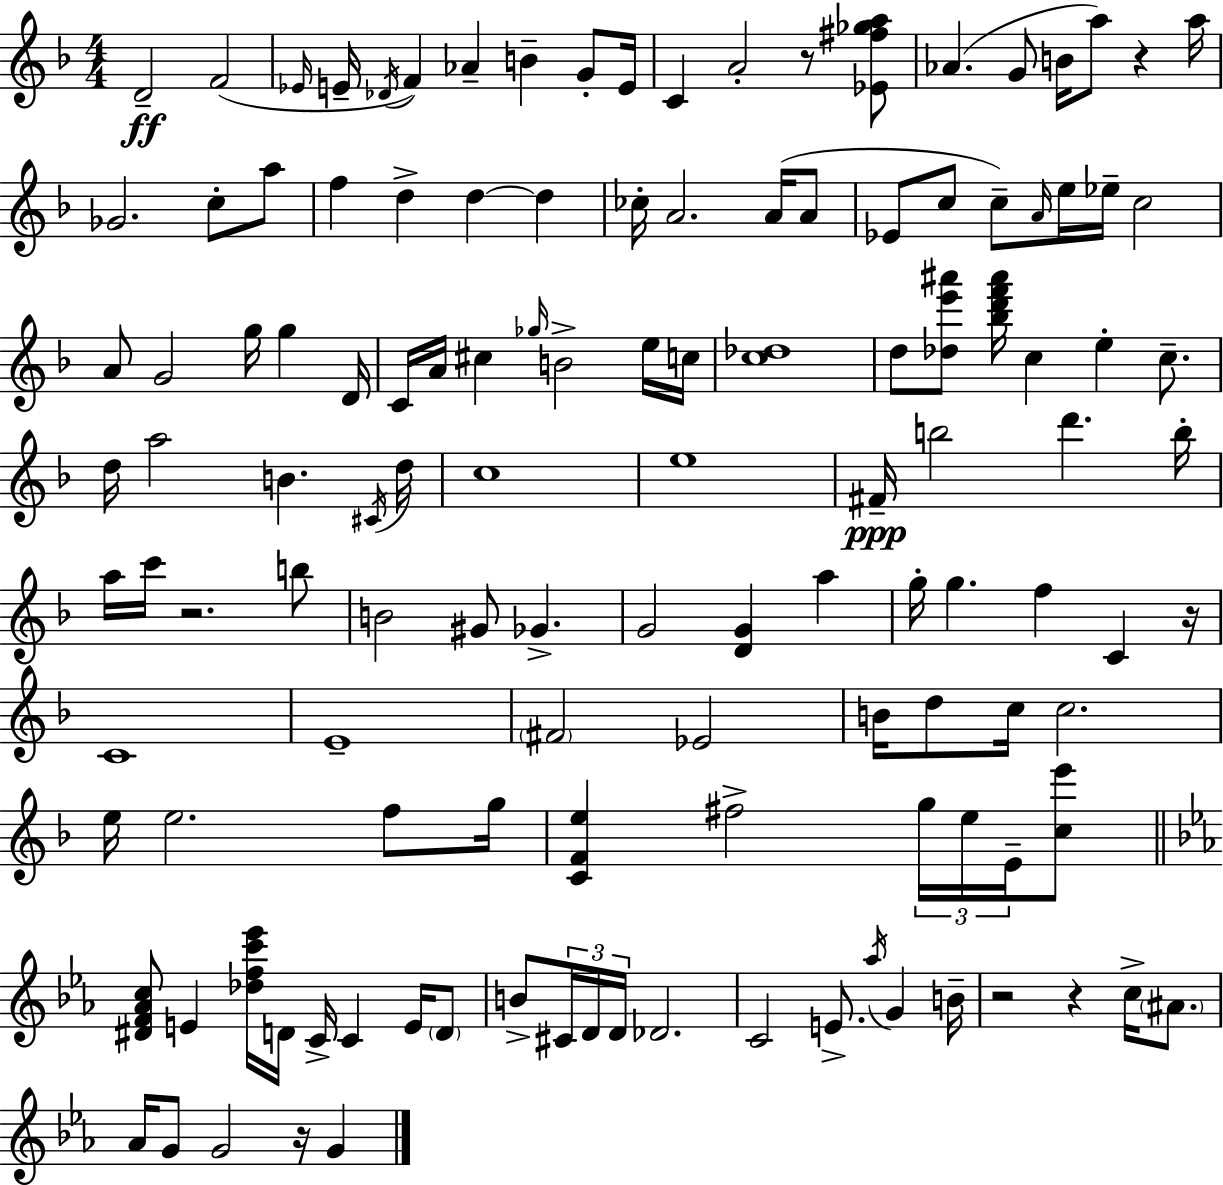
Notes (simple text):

D4/h F4/h {Eb4/s} E4/s {Db4/s} F4/q Ab4/q B4/q G4/e E4/s C4/q A4/h R/e [Eb4,F#5,Gb5,A5]/e Ab4/q. G4/e B4/s A5/e R/q A5/s Gb4/h. C5/e A5/e F5/q D5/q D5/q D5/q Cb5/s A4/h. A4/s A4/e Eb4/e C5/e C5/e {A4/s} E5/s Eb5/s C5/h A4/e G4/h G5/s G5/q D4/s C4/s A4/s C#5/q {Gb5/s} B4/h E5/s C5/s [C5,Db5]/w D5/e [Db5,E6,A#6]/e [Bb5,D6,F6,A#6]/s C5/q E5/q C5/e. D5/s A5/h B4/q. {C#4/s} D5/s C5/w E5/w F#4/s B5/h D6/q. B5/s A5/s C6/s R/h. B5/e B4/h G#4/e Gb4/q. G4/h [D4,G4]/q A5/q G5/s G5/q. F5/q C4/q R/s C4/w E4/w F#4/h Eb4/h B4/s D5/e C5/s C5/h. E5/s E5/h. F5/e G5/s [C4,F4,E5]/q F#5/h 3(G5/s E5/s E4/s) [C5,E6]/e [D#4,F4,Ab4,C5]/e E4/q [Db5,F5,C6,Eb6]/s D4/s C4/s C4/q E4/s D4/e B4/e 3(C#4/s D4/s D4/s) Db4/h. C4/h E4/e. {Ab5/s} G4/q B4/s R/h R/q C5/s A#4/e. Ab4/s G4/e G4/h R/s G4/q